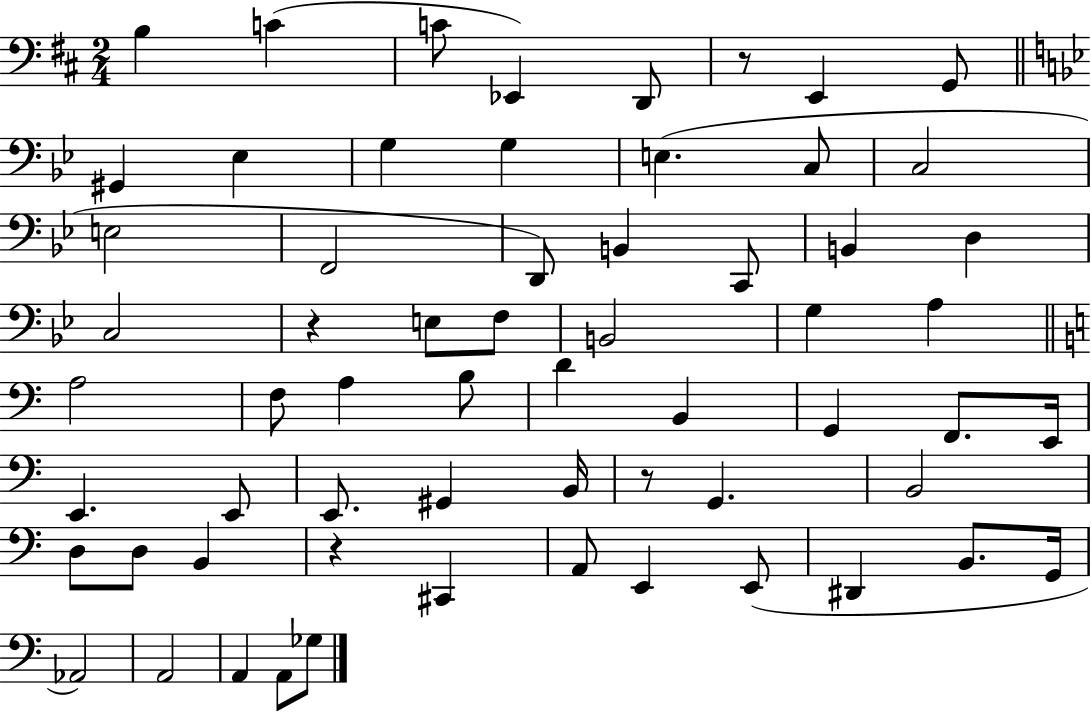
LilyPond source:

{
  \clef bass
  \numericTimeSignature
  \time 2/4
  \key d \major
  b4 c'4( | c'8 ees,4) d,8 | r8 e,4 g,8 | \bar "||" \break \key g \minor gis,4 ees4 | g4 g4 | e4.( c8 | c2 | \break e2 | f,2 | d,8) b,4 c,8 | b,4 d4 | \break c2 | r4 e8 f8 | b,2 | g4 a4 | \break \bar "||" \break \key c \major a2 | f8 a4 b8 | d'4 b,4 | g,4 f,8. e,16 | \break e,4. e,8 | e,8. gis,4 b,16 | r8 g,4. | b,2 | \break d8 d8 b,4 | r4 cis,4 | a,8 e,4 e,8( | dis,4 b,8. g,16 | \break aes,2) | a,2 | a,4 a,8 ges8 | \bar "|."
}